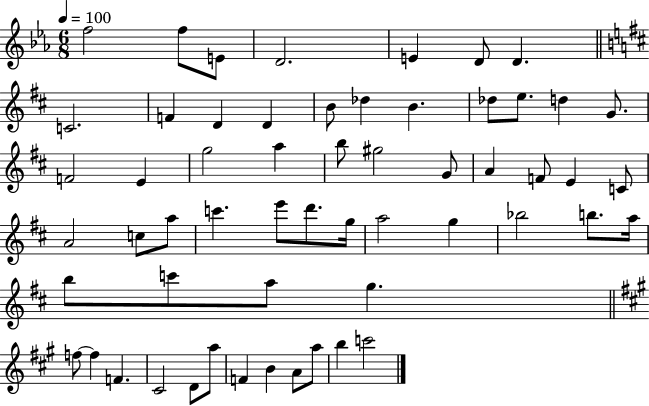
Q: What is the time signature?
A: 6/8